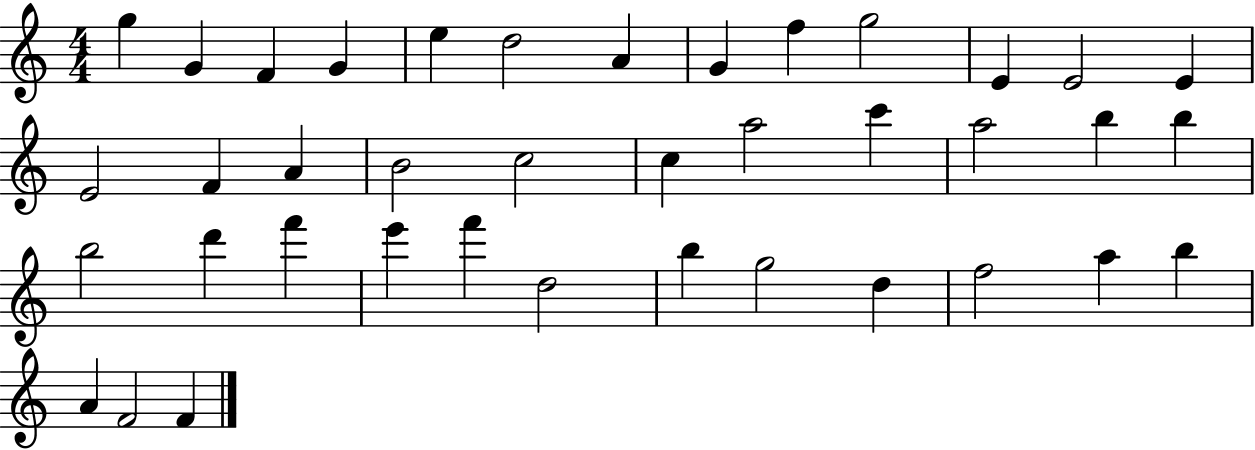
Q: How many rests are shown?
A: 0